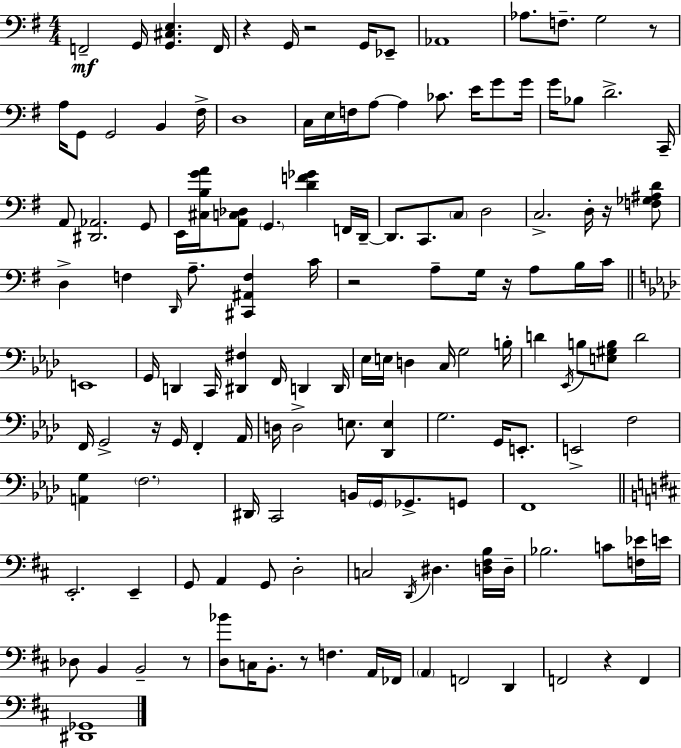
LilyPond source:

{
  \clef bass
  \numericTimeSignature
  \time 4/4
  \key e \minor
  f,2--\mf g,16 <g, cis e>4. f,16 | r4 g,16 r2 g,16 ees,8-- | aes,1 | aes8. f8.-- g2 r8 | \break a16 g,8 g,2 b,4 fis16-> | d1 | c16 e16 f16 a8~ a4 ces'8. e'16 g'8 g'16 | g'16 bes8 d'2.-> c,16-- | \break a,8 <dis, aes,>2. g,8 | e,16 <cis b g' a'>16 <a, c des>8 \parenthesize g,4. <d' f' ges'>4 f,16 d,16--~ | d,8. c,8. \parenthesize c8 d2 | c2.-> d16-. r16 <f ges ais d'>8 | \break d4-> f4 \grace { d,16 } a8.-- <cis, ais, f>4 c'16 | r2 a8-- g16 r16 a8 b16 c'16 | \bar "||" \break \key aes \major e,1 | g,16 d,4 c,16 <dis, fis>4 f,16 d,4 d,16 | ees16 e16 d4 c16 g2 b16-. | d'4 \acciaccatura { ees,16 } b8 <e gis b>8 d'2 | \break f,16 g,2-> r16 g,16 f,4-. aes,16 | d16 d2-> e8. <des, e>4 | g2. g,16 e,8.-. | e,2-> f2 | \break <a, g>4 \parenthesize f2. | dis,16 c,2 b,16 \parenthesize g,16 ges,8.-> g,8 | f,1 | \bar "||" \break \key d \major e,2.-. e,4-- | g,8 a,4 g,8 d2-. | c2 \acciaccatura { d,16 } dis4. <d fis b>16 d16-- | bes2. c'8 <f ees'>16 e'16 | \break des8 b,4 b,2-- r8 | <d bes'>8 c16 b,8.-. r8 f4. a,16 fes,16 | \parenthesize a,4 f,2 d,4 | f,2 r4 f,4 | \break <dis, ges,>1 | \bar "|."
}